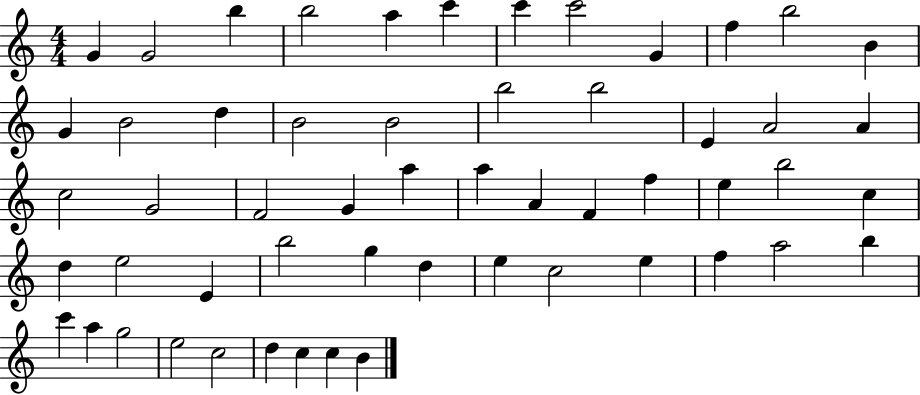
{
  \clef treble
  \numericTimeSignature
  \time 4/4
  \key c \major
  g'4 g'2 b''4 | b''2 a''4 c'''4 | c'''4 c'''2 g'4 | f''4 b''2 b'4 | \break g'4 b'2 d''4 | b'2 b'2 | b''2 b''2 | e'4 a'2 a'4 | \break c''2 g'2 | f'2 g'4 a''4 | a''4 a'4 f'4 f''4 | e''4 b''2 c''4 | \break d''4 e''2 e'4 | b''2 g''4 d''4 | e''4 c''2 e''4 | f''4 a''2 b''4 | \break c'''4 a''4 g''2 | e''2 c''2 | d''4 c''4 c''4 b'4 | \bar "|."
}